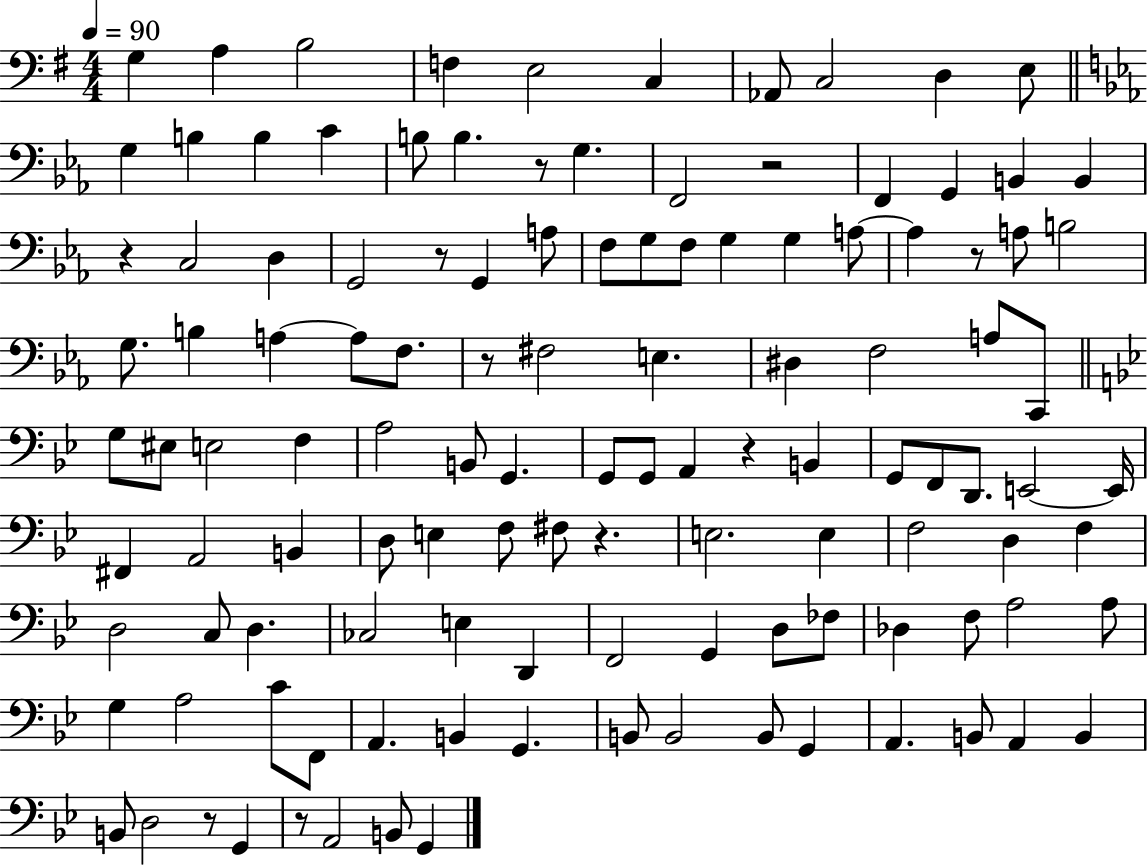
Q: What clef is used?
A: bass